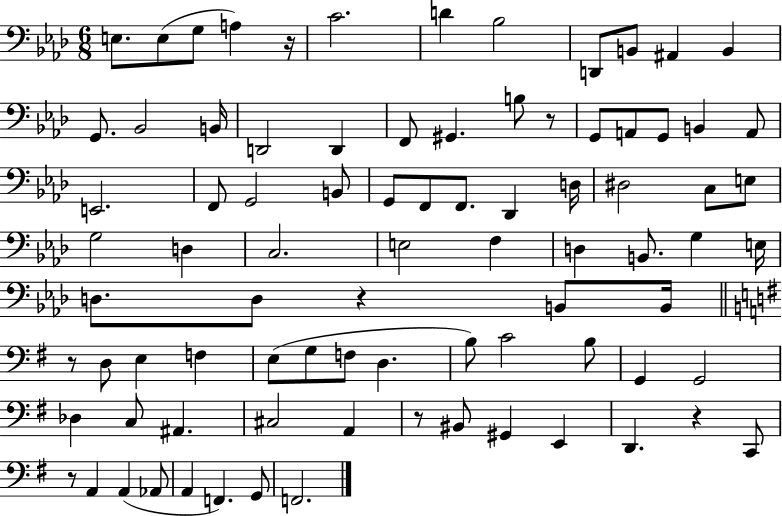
{
  \clef bass
  \numericTimeSignature
  \time 6/8
  \key aes \major
  e8. e8( g8 a4) r16 | c'2. | d'4 bes2 | d,8 b,8 ais,4 b,4 | \break g,8. bes,2 b,16 | d,2 d,4 | f,8 gis,4. b8 r8 | g,8 a,8 g,8 b,4 a,8 | \break e,2. | f,8 g,2 b,8 | g,8 f,8 f,8. des,4 d16 | dis2 c8 e8 | \break g2 d4 | c2. | e2 f4 | d4 b,8. g4 e16 | \break d8. d8 r4 b,8 b,16 | \bar "||" \break \key g \major r8 d8 e4 f4 | e8( g8 f8 d4. | b8) c'2 b8 | g,4 g,2 | \break des4 c8 ais,4. | cis2 a,4 | r8 bis,8 gis,4 e,4 | d,4. r4 c,8 | \break r8 a,4 a,4( aes,8 | a,4 f,4.) g,8 | f,2. | \bar "|."
}